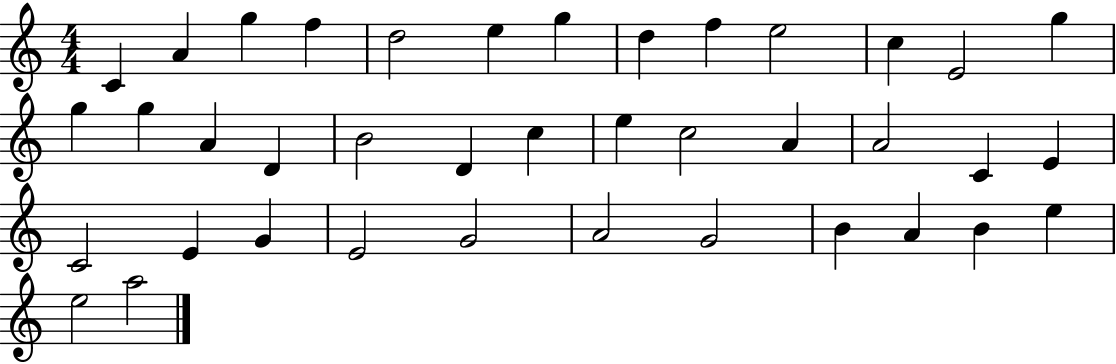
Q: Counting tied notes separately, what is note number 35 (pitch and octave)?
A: A4